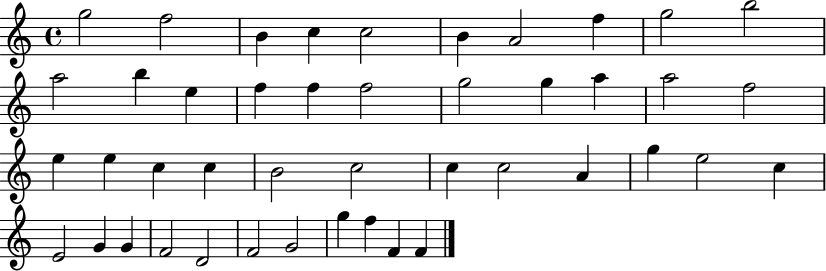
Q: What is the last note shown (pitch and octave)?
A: F4